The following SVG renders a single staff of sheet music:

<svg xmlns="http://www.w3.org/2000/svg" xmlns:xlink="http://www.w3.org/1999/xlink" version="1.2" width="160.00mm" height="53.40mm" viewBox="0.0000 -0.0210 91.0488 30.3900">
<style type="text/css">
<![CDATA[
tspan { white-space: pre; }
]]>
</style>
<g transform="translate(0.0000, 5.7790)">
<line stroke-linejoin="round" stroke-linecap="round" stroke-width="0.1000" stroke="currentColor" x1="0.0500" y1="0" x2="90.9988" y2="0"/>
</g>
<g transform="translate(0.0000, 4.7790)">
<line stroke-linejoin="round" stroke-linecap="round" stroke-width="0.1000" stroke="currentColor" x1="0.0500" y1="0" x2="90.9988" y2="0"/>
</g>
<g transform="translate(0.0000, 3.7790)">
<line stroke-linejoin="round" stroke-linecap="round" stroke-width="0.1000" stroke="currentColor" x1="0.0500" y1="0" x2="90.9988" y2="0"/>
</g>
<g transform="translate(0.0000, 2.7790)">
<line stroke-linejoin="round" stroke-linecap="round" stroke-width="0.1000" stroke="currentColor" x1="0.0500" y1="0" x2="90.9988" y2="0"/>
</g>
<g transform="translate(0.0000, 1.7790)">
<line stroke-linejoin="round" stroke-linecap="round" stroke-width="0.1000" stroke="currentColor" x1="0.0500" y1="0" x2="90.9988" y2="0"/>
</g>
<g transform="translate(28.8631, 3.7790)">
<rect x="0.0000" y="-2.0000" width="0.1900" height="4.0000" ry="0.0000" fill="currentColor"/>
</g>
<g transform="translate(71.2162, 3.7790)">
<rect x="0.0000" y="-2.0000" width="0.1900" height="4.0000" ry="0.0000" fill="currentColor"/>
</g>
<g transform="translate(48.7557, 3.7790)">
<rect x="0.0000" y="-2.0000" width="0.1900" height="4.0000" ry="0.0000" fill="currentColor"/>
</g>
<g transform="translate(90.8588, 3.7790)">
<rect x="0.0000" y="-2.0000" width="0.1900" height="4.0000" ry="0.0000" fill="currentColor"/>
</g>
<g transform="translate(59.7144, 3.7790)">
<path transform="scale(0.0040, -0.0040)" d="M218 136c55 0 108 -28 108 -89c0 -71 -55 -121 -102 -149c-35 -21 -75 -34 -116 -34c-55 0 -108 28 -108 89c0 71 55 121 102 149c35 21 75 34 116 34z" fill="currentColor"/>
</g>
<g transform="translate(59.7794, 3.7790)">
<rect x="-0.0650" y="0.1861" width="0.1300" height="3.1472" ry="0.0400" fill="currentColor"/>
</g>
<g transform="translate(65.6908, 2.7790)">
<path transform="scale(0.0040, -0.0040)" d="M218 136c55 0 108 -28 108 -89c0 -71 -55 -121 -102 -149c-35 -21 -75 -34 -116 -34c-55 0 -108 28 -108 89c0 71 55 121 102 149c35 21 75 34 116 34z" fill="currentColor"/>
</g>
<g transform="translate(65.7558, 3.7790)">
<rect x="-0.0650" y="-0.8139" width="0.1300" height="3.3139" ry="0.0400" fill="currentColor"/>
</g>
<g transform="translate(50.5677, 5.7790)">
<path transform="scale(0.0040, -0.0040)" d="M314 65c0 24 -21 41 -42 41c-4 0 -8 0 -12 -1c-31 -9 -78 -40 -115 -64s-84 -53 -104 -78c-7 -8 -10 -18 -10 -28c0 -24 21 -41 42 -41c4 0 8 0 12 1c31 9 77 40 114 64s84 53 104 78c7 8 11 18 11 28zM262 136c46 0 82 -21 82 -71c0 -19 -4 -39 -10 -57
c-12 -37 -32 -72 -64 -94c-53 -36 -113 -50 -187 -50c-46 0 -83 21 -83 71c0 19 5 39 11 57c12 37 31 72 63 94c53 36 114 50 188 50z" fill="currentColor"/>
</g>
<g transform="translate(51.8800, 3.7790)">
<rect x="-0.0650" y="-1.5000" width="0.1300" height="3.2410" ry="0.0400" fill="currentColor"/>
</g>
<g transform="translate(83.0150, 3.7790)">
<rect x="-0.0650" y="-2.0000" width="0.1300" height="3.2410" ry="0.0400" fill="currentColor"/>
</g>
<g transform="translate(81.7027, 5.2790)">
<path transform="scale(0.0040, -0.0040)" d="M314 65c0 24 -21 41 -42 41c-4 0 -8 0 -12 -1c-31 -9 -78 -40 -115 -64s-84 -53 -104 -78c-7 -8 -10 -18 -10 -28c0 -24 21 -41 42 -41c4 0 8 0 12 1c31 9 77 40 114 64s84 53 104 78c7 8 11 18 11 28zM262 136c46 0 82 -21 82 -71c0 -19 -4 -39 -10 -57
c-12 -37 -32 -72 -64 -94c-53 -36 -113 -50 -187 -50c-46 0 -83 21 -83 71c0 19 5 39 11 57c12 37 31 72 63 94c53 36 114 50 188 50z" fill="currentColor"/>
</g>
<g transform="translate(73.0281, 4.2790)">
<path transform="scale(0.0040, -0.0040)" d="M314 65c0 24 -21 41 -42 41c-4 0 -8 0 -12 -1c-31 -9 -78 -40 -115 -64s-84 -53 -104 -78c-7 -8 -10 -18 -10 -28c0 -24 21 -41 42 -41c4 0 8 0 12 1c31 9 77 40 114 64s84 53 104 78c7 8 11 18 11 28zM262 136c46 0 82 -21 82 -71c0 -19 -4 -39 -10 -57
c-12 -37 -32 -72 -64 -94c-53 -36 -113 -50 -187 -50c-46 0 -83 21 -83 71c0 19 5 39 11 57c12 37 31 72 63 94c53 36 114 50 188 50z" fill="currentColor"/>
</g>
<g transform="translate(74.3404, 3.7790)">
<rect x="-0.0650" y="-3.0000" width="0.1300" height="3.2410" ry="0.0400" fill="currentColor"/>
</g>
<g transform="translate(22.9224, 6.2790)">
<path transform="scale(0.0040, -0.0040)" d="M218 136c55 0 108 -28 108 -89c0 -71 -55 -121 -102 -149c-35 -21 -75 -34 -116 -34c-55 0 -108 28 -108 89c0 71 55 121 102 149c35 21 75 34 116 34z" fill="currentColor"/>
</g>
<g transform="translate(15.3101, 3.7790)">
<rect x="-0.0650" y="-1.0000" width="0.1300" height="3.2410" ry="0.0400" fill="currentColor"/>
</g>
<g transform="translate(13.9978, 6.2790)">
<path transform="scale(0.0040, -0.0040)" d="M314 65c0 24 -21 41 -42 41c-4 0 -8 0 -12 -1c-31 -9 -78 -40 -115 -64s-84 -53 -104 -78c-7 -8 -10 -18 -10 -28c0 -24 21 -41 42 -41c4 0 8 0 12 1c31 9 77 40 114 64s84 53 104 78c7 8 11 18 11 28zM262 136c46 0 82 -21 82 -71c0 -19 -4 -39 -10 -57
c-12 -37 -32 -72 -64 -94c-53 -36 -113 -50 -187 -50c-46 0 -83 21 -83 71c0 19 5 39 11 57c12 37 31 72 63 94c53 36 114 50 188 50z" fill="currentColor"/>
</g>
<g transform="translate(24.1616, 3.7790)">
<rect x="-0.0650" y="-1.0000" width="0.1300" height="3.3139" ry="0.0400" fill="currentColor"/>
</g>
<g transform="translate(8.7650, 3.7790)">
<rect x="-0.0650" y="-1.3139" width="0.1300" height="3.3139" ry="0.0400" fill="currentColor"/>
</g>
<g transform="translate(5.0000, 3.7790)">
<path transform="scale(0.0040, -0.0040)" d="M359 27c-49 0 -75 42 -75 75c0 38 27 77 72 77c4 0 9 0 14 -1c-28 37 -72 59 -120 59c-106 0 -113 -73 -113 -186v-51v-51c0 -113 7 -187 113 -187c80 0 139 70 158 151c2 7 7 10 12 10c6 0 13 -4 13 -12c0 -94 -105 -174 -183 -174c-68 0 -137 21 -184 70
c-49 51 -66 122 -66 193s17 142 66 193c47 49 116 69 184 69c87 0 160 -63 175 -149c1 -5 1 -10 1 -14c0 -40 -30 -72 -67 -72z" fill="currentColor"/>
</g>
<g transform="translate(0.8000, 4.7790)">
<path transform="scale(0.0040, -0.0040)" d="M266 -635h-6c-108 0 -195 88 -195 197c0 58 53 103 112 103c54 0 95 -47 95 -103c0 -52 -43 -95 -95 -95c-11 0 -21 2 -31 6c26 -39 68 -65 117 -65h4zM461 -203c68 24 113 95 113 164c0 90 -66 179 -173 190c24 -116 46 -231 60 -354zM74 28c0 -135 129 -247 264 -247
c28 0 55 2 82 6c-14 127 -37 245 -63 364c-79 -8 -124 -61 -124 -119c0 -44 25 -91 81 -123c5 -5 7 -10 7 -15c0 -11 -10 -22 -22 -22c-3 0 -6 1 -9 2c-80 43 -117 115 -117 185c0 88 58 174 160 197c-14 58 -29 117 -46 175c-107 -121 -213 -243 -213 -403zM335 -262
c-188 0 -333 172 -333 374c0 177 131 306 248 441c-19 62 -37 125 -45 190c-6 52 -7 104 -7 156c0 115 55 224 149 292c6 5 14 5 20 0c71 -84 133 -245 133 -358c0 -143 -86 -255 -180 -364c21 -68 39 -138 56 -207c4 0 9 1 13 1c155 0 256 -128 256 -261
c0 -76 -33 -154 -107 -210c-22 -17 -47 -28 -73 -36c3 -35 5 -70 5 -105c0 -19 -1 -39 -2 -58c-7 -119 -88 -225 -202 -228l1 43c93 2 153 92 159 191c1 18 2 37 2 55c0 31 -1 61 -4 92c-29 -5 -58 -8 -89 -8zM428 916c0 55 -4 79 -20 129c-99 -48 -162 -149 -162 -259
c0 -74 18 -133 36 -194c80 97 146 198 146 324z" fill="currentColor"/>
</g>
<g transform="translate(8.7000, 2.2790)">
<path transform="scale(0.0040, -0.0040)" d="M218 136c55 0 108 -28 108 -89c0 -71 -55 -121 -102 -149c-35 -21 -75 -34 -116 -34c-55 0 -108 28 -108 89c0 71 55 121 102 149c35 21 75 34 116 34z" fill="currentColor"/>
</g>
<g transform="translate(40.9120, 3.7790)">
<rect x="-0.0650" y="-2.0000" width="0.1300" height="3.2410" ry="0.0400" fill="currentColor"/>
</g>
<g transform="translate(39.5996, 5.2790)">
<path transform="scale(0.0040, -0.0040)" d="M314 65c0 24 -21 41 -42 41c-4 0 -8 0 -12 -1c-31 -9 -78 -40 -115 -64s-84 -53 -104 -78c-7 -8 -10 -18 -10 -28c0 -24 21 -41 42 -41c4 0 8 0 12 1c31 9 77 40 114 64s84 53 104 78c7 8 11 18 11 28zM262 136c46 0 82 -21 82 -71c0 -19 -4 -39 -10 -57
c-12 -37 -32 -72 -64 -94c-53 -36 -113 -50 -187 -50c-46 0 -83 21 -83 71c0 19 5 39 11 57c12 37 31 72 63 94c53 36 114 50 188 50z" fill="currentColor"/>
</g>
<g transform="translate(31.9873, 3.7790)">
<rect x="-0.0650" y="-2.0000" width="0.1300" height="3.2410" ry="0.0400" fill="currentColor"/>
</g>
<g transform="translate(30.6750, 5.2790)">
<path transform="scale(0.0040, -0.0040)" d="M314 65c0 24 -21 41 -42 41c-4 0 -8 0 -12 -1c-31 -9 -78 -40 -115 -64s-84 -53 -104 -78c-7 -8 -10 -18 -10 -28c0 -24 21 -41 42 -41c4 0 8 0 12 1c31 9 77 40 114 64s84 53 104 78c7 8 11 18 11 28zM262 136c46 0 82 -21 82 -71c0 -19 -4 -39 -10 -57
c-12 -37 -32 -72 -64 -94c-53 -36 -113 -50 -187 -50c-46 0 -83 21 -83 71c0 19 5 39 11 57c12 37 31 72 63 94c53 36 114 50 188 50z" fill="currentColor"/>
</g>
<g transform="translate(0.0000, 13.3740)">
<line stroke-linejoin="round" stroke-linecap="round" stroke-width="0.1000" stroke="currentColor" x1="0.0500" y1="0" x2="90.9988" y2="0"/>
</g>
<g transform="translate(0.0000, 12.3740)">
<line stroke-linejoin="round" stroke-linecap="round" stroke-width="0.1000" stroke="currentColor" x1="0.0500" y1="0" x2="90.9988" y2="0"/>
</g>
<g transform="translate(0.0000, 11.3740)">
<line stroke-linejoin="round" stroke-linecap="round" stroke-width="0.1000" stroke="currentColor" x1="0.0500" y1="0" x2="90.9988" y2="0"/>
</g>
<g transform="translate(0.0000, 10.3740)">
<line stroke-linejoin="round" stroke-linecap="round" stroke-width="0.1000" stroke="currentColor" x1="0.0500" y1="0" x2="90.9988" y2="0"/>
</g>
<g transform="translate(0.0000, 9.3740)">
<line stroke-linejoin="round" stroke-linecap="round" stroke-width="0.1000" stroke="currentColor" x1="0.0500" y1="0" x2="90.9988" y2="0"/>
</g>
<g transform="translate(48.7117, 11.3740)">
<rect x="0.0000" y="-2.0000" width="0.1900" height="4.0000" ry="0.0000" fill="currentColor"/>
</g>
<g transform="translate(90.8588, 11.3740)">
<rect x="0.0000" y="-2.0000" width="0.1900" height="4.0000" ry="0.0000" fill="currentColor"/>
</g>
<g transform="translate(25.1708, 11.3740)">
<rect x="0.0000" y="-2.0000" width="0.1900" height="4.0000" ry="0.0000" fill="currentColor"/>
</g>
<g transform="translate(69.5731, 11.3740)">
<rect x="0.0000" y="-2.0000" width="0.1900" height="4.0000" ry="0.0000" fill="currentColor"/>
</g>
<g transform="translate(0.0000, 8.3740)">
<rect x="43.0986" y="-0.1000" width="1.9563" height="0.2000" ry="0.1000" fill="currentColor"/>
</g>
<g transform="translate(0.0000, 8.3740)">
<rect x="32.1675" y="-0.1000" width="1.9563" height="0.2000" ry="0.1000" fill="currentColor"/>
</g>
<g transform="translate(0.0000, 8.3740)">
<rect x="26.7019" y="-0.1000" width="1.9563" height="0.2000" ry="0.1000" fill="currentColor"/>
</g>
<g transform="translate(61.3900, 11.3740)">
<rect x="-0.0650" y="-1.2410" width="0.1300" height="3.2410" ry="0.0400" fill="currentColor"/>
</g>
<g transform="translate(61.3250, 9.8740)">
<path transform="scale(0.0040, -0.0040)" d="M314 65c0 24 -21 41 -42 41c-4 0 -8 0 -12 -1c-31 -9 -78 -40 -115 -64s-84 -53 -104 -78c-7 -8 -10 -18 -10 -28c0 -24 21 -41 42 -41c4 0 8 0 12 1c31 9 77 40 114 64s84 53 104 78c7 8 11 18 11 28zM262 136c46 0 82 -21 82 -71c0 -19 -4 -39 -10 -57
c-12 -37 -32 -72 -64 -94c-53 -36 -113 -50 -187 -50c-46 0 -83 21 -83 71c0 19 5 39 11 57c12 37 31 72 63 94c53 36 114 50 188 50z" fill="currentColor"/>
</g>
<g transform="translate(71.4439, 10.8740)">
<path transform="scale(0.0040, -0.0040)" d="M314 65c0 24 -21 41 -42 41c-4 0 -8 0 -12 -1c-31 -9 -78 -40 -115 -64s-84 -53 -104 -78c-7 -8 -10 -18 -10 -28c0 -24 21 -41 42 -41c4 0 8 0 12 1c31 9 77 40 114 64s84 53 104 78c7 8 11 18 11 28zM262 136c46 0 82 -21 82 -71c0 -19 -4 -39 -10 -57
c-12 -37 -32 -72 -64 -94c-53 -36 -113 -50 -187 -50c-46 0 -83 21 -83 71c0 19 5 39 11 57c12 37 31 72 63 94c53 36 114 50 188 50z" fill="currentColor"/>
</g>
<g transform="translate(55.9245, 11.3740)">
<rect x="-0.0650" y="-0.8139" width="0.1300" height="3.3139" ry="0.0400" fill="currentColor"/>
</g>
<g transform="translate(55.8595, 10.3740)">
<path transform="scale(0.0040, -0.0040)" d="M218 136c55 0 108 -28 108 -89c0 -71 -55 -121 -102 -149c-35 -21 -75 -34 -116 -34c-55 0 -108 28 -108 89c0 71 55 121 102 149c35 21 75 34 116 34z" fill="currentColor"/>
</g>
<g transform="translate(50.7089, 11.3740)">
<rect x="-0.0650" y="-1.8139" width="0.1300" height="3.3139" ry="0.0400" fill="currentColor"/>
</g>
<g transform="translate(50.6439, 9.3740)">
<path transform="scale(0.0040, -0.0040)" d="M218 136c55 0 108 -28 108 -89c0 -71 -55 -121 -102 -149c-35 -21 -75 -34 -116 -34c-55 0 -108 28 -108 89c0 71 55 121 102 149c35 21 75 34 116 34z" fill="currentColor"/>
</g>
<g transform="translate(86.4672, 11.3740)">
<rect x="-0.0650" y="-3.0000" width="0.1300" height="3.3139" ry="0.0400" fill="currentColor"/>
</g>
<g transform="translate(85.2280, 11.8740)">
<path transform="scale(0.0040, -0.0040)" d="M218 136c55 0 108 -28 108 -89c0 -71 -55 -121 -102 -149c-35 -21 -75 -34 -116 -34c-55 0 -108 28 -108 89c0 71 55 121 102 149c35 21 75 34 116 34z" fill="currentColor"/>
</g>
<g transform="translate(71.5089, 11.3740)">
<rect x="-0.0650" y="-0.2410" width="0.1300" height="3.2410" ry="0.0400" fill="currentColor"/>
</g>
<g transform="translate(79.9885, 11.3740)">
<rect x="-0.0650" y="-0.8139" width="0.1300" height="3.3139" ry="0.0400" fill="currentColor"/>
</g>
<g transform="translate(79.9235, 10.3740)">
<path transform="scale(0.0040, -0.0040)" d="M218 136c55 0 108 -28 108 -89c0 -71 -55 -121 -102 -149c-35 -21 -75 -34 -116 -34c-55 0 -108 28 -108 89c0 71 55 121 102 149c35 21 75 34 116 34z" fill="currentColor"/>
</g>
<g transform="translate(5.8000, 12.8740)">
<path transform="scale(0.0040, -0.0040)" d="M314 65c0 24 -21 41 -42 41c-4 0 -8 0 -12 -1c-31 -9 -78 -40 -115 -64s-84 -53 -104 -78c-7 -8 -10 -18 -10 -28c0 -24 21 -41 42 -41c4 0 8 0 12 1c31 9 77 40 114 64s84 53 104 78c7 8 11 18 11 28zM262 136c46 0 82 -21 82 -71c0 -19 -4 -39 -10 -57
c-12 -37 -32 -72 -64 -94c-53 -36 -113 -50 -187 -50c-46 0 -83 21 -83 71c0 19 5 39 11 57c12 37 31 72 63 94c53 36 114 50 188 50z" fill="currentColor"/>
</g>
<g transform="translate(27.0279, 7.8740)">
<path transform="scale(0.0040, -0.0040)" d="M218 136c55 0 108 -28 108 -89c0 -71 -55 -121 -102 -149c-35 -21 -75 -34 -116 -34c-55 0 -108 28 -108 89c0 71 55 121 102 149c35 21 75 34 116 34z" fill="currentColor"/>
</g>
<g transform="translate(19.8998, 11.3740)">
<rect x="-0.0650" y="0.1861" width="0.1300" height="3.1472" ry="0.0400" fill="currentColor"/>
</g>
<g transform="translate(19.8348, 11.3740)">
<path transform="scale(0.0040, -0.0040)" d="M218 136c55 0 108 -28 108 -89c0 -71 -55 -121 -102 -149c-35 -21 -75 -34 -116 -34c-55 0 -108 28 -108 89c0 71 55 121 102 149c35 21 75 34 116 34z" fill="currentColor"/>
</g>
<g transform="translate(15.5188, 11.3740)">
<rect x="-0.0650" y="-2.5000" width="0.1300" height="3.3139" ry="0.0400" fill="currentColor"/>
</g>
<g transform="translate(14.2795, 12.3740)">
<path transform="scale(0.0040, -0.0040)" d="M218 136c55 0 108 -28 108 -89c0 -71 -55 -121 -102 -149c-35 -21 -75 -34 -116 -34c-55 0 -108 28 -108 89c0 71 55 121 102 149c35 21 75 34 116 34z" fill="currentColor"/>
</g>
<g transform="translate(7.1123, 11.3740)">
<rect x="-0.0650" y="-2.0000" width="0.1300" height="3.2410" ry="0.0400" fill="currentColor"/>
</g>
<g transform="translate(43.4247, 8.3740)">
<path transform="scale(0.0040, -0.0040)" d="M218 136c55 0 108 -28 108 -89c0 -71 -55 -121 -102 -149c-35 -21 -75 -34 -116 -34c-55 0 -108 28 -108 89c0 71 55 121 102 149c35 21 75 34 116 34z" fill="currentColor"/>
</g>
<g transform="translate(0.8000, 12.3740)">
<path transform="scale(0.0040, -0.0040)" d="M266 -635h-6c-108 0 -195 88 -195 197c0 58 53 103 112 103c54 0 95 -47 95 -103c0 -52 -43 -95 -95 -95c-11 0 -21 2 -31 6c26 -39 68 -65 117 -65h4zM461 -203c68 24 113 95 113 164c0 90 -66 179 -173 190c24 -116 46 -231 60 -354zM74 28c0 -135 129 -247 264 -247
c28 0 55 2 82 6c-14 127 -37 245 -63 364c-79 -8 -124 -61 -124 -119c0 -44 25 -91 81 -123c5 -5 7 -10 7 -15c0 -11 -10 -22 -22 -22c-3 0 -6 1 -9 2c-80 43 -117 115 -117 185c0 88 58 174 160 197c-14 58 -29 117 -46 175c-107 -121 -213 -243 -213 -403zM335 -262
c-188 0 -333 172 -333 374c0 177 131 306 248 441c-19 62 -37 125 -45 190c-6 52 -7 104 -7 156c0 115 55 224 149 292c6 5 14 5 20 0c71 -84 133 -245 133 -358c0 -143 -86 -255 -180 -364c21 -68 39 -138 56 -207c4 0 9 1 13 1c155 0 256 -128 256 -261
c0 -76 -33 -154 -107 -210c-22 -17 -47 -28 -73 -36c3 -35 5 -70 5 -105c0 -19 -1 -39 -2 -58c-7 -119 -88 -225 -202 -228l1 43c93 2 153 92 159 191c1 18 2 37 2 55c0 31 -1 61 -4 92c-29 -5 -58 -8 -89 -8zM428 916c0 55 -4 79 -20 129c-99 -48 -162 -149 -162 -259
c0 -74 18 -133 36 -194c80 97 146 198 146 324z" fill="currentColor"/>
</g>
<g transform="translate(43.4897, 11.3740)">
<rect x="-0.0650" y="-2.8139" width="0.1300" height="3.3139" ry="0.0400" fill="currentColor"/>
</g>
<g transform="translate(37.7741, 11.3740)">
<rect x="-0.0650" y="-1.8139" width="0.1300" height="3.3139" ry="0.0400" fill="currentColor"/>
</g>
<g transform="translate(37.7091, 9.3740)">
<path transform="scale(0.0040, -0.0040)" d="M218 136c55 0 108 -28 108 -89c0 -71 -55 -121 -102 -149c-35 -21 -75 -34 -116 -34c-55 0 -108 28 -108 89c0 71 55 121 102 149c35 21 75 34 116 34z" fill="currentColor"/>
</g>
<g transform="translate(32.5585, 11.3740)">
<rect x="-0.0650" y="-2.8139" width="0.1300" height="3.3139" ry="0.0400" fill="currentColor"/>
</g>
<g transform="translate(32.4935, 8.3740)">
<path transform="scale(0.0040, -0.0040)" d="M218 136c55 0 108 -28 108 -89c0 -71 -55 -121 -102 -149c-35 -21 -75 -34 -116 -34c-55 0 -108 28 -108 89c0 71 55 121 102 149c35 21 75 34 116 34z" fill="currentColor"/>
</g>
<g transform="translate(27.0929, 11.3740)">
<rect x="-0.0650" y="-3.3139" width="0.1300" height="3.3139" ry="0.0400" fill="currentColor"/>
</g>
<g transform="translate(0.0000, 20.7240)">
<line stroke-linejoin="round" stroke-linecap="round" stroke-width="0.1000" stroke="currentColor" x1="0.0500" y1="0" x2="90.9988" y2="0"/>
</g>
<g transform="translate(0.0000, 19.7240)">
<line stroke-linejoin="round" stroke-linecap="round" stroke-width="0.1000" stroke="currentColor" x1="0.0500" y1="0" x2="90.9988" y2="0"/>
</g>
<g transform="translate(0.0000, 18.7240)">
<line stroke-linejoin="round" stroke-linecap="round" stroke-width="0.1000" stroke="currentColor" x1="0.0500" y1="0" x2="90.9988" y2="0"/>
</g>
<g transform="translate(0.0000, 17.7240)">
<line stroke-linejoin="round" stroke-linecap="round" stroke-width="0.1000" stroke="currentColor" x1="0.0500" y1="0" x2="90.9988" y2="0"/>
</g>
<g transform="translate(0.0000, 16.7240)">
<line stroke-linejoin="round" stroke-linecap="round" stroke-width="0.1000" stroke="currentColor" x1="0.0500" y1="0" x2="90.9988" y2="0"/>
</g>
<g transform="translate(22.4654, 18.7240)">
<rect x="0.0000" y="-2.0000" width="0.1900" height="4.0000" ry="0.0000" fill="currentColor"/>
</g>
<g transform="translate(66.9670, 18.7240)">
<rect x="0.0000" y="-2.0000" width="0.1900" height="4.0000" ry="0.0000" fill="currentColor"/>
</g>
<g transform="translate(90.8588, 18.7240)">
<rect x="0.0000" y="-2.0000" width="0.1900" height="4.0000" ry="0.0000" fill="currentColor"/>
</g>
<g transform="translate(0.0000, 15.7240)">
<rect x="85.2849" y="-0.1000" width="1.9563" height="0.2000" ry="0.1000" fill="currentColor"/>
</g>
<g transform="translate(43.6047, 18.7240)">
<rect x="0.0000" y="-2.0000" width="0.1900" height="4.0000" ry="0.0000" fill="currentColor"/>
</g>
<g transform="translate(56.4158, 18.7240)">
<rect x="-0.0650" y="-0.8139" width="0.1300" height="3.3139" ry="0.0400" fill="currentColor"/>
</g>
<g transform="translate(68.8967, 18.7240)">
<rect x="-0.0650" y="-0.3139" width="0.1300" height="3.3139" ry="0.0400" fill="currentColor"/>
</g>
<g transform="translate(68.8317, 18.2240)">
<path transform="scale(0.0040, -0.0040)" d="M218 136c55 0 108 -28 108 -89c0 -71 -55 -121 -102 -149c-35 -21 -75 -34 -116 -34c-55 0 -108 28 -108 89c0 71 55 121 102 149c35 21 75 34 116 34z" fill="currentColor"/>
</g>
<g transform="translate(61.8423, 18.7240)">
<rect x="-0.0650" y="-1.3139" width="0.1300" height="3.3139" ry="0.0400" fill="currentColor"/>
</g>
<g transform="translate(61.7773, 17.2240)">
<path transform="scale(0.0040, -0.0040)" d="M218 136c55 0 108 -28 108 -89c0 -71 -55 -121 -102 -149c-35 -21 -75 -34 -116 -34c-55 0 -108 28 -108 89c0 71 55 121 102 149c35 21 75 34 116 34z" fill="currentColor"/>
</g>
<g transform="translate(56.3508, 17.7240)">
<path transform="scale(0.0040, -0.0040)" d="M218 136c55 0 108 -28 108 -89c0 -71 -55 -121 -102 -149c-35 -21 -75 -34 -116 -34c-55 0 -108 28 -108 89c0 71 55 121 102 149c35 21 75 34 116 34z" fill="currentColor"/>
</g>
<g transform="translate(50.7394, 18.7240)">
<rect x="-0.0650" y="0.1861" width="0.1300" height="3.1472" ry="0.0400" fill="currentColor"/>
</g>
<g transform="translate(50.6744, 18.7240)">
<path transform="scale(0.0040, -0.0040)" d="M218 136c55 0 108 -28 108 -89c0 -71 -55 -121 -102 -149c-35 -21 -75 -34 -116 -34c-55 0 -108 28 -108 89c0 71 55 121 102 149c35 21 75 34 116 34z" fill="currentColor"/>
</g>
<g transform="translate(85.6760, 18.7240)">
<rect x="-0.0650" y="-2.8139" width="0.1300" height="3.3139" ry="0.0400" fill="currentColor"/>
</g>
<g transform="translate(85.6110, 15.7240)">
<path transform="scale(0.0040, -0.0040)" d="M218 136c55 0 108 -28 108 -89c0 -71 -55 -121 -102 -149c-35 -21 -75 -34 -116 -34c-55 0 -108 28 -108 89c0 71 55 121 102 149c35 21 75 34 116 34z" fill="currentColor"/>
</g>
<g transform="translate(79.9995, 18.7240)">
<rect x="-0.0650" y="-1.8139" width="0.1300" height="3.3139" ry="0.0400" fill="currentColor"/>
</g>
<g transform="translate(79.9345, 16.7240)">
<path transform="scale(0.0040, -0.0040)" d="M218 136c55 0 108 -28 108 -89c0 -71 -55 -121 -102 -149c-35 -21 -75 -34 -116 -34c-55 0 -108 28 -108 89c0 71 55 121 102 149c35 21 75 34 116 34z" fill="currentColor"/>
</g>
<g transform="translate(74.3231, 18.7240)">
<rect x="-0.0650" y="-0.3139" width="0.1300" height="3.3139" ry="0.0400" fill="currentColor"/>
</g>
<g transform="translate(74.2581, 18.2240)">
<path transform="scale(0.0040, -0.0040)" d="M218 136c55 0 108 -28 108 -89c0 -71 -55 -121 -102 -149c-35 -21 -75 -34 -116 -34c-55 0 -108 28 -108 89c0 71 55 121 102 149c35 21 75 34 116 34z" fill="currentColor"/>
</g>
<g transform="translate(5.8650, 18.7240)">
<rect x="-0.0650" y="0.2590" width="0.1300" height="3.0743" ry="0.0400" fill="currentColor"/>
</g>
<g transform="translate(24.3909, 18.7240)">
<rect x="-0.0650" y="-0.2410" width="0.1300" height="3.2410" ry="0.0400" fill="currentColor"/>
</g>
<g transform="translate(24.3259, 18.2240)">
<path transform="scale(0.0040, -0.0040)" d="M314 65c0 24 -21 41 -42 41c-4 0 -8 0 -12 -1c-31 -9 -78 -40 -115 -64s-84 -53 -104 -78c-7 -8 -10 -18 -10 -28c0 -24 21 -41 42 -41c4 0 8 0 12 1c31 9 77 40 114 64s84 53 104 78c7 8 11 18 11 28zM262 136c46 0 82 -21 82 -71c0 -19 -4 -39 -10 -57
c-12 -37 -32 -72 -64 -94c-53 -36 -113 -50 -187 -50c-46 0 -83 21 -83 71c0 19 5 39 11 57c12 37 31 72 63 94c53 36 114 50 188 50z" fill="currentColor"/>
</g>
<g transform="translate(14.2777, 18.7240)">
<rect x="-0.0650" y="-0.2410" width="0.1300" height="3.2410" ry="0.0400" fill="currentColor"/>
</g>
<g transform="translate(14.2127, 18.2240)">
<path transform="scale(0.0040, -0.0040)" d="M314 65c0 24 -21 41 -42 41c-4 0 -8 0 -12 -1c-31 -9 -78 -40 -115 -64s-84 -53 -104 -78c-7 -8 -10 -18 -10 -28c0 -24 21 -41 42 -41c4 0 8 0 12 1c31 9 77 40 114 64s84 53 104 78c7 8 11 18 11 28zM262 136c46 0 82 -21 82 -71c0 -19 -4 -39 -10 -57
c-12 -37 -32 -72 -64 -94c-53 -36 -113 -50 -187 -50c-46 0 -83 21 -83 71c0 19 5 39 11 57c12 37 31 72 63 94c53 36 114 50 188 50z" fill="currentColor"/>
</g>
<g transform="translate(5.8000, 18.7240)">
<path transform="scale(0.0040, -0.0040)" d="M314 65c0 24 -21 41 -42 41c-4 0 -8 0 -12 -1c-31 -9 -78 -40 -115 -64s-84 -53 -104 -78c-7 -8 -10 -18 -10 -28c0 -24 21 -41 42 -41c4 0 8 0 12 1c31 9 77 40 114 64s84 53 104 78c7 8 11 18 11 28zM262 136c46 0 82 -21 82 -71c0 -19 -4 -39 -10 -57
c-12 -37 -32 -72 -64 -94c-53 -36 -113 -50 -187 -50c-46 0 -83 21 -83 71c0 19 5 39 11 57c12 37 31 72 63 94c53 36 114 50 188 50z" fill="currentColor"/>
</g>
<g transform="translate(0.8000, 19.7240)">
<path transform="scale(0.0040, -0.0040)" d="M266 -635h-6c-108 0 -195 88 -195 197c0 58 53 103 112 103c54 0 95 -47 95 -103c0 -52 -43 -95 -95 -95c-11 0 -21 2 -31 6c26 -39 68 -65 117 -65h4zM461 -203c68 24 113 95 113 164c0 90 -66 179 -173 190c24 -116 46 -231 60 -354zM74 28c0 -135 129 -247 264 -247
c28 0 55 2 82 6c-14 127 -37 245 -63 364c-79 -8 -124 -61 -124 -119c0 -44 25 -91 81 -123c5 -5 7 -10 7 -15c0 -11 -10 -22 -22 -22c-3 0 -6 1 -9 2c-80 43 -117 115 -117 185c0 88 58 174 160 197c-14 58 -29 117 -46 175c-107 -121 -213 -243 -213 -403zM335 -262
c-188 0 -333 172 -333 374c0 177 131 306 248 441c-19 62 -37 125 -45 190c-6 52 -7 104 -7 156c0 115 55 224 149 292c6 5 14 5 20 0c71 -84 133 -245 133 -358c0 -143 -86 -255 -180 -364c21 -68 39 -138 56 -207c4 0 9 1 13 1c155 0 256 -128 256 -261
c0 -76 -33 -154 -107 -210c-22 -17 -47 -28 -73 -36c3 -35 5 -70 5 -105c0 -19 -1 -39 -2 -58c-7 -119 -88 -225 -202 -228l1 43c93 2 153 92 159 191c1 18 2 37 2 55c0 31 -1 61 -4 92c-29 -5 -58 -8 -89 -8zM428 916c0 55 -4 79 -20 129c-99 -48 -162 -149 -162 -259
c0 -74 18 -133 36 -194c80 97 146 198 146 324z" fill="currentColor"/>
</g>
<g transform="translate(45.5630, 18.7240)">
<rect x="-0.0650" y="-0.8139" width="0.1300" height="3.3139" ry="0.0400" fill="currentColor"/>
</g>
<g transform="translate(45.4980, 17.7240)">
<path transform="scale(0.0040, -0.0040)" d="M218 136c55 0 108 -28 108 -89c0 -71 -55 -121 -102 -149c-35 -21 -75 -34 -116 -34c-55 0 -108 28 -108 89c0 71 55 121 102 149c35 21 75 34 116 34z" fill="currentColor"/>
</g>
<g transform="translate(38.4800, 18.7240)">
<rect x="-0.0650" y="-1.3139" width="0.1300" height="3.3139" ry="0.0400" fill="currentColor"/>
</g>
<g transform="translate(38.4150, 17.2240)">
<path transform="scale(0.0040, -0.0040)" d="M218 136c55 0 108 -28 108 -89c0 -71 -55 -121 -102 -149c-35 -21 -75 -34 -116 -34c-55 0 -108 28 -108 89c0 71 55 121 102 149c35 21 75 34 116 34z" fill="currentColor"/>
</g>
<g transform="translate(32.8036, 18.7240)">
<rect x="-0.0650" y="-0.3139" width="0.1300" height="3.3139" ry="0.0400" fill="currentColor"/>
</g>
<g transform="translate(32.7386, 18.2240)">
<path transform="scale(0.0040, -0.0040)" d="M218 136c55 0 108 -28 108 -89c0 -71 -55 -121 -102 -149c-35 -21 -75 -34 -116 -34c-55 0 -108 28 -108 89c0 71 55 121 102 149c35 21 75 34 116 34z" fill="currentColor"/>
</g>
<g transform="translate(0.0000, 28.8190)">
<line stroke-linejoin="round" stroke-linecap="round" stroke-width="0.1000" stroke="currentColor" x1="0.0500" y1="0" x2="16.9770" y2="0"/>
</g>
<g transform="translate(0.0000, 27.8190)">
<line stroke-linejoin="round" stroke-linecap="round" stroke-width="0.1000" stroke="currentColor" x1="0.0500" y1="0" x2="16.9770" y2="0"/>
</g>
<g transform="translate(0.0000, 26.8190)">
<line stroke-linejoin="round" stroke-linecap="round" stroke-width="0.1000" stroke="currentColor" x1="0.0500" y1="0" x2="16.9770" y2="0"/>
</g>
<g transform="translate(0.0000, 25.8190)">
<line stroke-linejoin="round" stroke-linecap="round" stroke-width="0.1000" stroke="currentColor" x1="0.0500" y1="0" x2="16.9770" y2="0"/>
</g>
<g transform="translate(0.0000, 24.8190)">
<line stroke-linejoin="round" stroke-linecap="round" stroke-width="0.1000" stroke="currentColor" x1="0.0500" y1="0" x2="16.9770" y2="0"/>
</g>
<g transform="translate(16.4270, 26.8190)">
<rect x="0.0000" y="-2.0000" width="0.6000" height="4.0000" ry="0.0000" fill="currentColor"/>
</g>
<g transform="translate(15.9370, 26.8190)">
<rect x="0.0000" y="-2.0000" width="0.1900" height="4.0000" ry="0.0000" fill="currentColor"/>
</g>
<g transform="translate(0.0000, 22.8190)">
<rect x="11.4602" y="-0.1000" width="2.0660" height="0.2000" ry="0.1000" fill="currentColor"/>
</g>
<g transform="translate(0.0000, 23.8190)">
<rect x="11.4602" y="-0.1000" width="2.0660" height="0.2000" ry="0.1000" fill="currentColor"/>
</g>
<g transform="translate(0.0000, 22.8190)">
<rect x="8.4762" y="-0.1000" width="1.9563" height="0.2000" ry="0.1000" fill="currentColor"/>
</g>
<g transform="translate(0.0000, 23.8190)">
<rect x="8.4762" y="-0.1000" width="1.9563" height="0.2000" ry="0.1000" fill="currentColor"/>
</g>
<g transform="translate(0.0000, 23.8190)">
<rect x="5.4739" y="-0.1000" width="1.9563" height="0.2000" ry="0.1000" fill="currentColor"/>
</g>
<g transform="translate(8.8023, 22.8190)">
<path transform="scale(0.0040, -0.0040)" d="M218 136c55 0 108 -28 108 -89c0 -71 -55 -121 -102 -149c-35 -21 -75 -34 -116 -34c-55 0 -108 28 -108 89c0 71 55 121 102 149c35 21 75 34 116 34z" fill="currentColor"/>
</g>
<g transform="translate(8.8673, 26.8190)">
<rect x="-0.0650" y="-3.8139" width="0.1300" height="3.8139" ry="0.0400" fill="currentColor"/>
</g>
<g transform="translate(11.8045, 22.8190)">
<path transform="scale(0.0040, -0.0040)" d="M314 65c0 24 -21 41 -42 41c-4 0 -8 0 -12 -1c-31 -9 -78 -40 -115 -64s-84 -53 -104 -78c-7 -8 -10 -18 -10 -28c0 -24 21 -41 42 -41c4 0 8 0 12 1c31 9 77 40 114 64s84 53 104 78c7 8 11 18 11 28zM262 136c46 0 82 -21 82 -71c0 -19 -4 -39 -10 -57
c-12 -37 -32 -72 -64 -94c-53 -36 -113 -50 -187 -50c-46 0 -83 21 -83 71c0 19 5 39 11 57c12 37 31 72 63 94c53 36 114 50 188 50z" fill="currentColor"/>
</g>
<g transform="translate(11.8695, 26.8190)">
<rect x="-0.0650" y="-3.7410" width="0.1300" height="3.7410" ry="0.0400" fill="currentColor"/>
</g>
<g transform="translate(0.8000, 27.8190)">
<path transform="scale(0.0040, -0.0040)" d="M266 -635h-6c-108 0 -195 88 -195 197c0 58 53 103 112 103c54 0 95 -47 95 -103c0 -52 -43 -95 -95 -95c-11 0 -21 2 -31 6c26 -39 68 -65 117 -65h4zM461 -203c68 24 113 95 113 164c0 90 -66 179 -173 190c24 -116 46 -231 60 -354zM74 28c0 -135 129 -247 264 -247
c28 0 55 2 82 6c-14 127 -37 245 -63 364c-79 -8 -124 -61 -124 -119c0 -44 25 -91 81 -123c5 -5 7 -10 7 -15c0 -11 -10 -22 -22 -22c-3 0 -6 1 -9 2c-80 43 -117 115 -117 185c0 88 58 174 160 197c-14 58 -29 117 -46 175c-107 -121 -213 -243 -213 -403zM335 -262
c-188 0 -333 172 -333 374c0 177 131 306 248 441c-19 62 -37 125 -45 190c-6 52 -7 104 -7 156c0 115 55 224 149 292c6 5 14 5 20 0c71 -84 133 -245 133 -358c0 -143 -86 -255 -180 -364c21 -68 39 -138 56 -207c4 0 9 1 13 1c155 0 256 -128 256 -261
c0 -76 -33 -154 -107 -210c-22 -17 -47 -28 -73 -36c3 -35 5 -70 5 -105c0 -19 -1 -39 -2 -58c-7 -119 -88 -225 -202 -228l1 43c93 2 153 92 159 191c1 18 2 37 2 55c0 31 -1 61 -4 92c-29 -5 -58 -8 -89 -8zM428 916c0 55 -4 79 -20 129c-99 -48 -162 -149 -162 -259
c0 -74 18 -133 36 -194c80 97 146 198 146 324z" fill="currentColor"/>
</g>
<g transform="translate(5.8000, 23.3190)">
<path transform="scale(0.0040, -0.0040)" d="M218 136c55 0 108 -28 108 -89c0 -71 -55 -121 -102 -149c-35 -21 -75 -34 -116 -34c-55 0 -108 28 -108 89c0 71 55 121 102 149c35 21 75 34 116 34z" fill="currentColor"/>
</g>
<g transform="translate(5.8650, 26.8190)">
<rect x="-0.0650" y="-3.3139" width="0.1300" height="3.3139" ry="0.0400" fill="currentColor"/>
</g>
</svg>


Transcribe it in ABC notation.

X:1
T:
M:C
L:1/8
K:C
e2 D4 D2 | F4 F4 | E4 B2 d2 | A4 F4 |
F4 G2 B2 | b2 a2 f2 a2 | f2 d2 e4 | c4 d2 A2 |
B4 c4 | c4 c2 e2 | d2 B2 d2 e2 | c2 c2 f2 a2 |
b2 c'2 c'4 |]